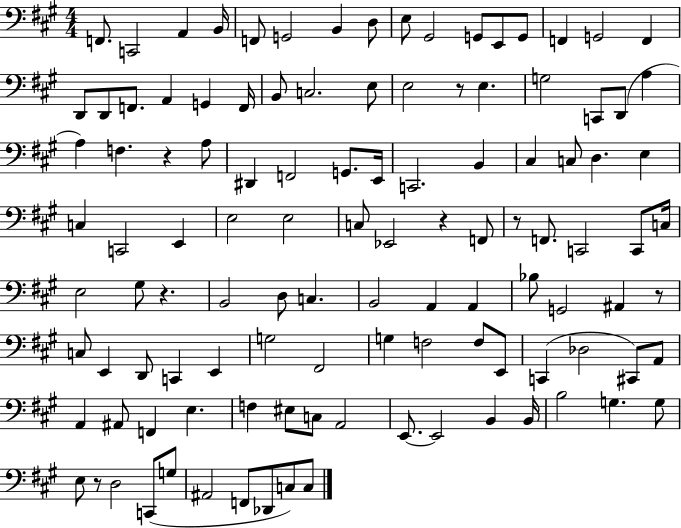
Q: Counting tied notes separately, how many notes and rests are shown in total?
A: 113